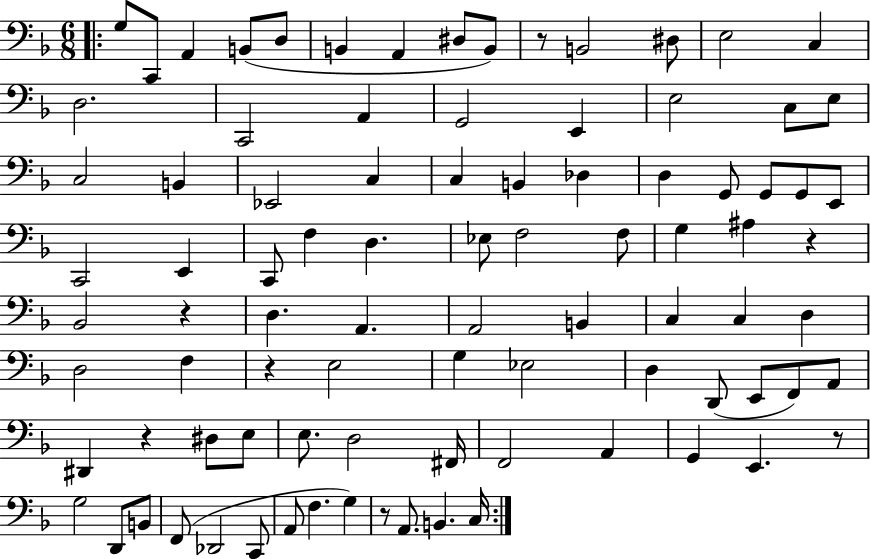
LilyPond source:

{
  \clef bass
  \numericTimeSignature
  \time 6/8
  \key f \major
  \repeat volta 2 { \bar ".|:" g8 c,8 a,4 b,8( d8 | b,4 a,4 dis8 b,8) | r8 b,2 dis8 | e2 c4 | \break d2. | c,2 a,4 | g,2 e,4 | e2 c8 e8 | \break c2 b,4 | ees,2 c4 | c4 b,4 des4 | d4 g,8 g,8 g,8 e,8 | \break c,2 e,4 | c,8 f4 d4. | ees8 f2 f8 | g4 ais4 r4 | \break bes,2 r4 | d4. a,4. | a,2 b,4 | c4 c4 d4 | \break d2 f4 | r4 e2 | g4 ees2 | d4 d,8( e,8 f,8) a,8 | \break dis,4 r4 dis8 e8 | e8. d2 fis,16 | f,2 a,4 | g,4 e,4. r8 | \break g2 d,8 b,8 | f,8( des,2 c,8 | a,8 f4. g4) | r8 a,8. b,4. c16 | \break }
}